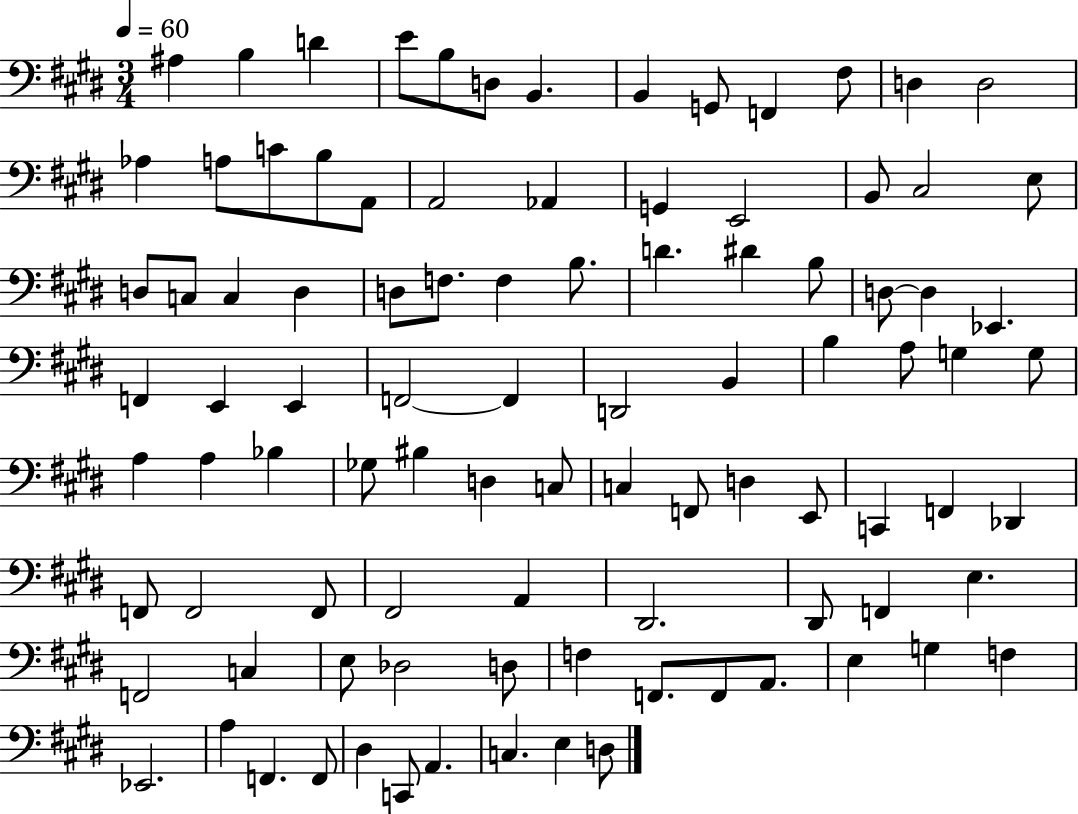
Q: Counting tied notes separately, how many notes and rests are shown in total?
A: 95